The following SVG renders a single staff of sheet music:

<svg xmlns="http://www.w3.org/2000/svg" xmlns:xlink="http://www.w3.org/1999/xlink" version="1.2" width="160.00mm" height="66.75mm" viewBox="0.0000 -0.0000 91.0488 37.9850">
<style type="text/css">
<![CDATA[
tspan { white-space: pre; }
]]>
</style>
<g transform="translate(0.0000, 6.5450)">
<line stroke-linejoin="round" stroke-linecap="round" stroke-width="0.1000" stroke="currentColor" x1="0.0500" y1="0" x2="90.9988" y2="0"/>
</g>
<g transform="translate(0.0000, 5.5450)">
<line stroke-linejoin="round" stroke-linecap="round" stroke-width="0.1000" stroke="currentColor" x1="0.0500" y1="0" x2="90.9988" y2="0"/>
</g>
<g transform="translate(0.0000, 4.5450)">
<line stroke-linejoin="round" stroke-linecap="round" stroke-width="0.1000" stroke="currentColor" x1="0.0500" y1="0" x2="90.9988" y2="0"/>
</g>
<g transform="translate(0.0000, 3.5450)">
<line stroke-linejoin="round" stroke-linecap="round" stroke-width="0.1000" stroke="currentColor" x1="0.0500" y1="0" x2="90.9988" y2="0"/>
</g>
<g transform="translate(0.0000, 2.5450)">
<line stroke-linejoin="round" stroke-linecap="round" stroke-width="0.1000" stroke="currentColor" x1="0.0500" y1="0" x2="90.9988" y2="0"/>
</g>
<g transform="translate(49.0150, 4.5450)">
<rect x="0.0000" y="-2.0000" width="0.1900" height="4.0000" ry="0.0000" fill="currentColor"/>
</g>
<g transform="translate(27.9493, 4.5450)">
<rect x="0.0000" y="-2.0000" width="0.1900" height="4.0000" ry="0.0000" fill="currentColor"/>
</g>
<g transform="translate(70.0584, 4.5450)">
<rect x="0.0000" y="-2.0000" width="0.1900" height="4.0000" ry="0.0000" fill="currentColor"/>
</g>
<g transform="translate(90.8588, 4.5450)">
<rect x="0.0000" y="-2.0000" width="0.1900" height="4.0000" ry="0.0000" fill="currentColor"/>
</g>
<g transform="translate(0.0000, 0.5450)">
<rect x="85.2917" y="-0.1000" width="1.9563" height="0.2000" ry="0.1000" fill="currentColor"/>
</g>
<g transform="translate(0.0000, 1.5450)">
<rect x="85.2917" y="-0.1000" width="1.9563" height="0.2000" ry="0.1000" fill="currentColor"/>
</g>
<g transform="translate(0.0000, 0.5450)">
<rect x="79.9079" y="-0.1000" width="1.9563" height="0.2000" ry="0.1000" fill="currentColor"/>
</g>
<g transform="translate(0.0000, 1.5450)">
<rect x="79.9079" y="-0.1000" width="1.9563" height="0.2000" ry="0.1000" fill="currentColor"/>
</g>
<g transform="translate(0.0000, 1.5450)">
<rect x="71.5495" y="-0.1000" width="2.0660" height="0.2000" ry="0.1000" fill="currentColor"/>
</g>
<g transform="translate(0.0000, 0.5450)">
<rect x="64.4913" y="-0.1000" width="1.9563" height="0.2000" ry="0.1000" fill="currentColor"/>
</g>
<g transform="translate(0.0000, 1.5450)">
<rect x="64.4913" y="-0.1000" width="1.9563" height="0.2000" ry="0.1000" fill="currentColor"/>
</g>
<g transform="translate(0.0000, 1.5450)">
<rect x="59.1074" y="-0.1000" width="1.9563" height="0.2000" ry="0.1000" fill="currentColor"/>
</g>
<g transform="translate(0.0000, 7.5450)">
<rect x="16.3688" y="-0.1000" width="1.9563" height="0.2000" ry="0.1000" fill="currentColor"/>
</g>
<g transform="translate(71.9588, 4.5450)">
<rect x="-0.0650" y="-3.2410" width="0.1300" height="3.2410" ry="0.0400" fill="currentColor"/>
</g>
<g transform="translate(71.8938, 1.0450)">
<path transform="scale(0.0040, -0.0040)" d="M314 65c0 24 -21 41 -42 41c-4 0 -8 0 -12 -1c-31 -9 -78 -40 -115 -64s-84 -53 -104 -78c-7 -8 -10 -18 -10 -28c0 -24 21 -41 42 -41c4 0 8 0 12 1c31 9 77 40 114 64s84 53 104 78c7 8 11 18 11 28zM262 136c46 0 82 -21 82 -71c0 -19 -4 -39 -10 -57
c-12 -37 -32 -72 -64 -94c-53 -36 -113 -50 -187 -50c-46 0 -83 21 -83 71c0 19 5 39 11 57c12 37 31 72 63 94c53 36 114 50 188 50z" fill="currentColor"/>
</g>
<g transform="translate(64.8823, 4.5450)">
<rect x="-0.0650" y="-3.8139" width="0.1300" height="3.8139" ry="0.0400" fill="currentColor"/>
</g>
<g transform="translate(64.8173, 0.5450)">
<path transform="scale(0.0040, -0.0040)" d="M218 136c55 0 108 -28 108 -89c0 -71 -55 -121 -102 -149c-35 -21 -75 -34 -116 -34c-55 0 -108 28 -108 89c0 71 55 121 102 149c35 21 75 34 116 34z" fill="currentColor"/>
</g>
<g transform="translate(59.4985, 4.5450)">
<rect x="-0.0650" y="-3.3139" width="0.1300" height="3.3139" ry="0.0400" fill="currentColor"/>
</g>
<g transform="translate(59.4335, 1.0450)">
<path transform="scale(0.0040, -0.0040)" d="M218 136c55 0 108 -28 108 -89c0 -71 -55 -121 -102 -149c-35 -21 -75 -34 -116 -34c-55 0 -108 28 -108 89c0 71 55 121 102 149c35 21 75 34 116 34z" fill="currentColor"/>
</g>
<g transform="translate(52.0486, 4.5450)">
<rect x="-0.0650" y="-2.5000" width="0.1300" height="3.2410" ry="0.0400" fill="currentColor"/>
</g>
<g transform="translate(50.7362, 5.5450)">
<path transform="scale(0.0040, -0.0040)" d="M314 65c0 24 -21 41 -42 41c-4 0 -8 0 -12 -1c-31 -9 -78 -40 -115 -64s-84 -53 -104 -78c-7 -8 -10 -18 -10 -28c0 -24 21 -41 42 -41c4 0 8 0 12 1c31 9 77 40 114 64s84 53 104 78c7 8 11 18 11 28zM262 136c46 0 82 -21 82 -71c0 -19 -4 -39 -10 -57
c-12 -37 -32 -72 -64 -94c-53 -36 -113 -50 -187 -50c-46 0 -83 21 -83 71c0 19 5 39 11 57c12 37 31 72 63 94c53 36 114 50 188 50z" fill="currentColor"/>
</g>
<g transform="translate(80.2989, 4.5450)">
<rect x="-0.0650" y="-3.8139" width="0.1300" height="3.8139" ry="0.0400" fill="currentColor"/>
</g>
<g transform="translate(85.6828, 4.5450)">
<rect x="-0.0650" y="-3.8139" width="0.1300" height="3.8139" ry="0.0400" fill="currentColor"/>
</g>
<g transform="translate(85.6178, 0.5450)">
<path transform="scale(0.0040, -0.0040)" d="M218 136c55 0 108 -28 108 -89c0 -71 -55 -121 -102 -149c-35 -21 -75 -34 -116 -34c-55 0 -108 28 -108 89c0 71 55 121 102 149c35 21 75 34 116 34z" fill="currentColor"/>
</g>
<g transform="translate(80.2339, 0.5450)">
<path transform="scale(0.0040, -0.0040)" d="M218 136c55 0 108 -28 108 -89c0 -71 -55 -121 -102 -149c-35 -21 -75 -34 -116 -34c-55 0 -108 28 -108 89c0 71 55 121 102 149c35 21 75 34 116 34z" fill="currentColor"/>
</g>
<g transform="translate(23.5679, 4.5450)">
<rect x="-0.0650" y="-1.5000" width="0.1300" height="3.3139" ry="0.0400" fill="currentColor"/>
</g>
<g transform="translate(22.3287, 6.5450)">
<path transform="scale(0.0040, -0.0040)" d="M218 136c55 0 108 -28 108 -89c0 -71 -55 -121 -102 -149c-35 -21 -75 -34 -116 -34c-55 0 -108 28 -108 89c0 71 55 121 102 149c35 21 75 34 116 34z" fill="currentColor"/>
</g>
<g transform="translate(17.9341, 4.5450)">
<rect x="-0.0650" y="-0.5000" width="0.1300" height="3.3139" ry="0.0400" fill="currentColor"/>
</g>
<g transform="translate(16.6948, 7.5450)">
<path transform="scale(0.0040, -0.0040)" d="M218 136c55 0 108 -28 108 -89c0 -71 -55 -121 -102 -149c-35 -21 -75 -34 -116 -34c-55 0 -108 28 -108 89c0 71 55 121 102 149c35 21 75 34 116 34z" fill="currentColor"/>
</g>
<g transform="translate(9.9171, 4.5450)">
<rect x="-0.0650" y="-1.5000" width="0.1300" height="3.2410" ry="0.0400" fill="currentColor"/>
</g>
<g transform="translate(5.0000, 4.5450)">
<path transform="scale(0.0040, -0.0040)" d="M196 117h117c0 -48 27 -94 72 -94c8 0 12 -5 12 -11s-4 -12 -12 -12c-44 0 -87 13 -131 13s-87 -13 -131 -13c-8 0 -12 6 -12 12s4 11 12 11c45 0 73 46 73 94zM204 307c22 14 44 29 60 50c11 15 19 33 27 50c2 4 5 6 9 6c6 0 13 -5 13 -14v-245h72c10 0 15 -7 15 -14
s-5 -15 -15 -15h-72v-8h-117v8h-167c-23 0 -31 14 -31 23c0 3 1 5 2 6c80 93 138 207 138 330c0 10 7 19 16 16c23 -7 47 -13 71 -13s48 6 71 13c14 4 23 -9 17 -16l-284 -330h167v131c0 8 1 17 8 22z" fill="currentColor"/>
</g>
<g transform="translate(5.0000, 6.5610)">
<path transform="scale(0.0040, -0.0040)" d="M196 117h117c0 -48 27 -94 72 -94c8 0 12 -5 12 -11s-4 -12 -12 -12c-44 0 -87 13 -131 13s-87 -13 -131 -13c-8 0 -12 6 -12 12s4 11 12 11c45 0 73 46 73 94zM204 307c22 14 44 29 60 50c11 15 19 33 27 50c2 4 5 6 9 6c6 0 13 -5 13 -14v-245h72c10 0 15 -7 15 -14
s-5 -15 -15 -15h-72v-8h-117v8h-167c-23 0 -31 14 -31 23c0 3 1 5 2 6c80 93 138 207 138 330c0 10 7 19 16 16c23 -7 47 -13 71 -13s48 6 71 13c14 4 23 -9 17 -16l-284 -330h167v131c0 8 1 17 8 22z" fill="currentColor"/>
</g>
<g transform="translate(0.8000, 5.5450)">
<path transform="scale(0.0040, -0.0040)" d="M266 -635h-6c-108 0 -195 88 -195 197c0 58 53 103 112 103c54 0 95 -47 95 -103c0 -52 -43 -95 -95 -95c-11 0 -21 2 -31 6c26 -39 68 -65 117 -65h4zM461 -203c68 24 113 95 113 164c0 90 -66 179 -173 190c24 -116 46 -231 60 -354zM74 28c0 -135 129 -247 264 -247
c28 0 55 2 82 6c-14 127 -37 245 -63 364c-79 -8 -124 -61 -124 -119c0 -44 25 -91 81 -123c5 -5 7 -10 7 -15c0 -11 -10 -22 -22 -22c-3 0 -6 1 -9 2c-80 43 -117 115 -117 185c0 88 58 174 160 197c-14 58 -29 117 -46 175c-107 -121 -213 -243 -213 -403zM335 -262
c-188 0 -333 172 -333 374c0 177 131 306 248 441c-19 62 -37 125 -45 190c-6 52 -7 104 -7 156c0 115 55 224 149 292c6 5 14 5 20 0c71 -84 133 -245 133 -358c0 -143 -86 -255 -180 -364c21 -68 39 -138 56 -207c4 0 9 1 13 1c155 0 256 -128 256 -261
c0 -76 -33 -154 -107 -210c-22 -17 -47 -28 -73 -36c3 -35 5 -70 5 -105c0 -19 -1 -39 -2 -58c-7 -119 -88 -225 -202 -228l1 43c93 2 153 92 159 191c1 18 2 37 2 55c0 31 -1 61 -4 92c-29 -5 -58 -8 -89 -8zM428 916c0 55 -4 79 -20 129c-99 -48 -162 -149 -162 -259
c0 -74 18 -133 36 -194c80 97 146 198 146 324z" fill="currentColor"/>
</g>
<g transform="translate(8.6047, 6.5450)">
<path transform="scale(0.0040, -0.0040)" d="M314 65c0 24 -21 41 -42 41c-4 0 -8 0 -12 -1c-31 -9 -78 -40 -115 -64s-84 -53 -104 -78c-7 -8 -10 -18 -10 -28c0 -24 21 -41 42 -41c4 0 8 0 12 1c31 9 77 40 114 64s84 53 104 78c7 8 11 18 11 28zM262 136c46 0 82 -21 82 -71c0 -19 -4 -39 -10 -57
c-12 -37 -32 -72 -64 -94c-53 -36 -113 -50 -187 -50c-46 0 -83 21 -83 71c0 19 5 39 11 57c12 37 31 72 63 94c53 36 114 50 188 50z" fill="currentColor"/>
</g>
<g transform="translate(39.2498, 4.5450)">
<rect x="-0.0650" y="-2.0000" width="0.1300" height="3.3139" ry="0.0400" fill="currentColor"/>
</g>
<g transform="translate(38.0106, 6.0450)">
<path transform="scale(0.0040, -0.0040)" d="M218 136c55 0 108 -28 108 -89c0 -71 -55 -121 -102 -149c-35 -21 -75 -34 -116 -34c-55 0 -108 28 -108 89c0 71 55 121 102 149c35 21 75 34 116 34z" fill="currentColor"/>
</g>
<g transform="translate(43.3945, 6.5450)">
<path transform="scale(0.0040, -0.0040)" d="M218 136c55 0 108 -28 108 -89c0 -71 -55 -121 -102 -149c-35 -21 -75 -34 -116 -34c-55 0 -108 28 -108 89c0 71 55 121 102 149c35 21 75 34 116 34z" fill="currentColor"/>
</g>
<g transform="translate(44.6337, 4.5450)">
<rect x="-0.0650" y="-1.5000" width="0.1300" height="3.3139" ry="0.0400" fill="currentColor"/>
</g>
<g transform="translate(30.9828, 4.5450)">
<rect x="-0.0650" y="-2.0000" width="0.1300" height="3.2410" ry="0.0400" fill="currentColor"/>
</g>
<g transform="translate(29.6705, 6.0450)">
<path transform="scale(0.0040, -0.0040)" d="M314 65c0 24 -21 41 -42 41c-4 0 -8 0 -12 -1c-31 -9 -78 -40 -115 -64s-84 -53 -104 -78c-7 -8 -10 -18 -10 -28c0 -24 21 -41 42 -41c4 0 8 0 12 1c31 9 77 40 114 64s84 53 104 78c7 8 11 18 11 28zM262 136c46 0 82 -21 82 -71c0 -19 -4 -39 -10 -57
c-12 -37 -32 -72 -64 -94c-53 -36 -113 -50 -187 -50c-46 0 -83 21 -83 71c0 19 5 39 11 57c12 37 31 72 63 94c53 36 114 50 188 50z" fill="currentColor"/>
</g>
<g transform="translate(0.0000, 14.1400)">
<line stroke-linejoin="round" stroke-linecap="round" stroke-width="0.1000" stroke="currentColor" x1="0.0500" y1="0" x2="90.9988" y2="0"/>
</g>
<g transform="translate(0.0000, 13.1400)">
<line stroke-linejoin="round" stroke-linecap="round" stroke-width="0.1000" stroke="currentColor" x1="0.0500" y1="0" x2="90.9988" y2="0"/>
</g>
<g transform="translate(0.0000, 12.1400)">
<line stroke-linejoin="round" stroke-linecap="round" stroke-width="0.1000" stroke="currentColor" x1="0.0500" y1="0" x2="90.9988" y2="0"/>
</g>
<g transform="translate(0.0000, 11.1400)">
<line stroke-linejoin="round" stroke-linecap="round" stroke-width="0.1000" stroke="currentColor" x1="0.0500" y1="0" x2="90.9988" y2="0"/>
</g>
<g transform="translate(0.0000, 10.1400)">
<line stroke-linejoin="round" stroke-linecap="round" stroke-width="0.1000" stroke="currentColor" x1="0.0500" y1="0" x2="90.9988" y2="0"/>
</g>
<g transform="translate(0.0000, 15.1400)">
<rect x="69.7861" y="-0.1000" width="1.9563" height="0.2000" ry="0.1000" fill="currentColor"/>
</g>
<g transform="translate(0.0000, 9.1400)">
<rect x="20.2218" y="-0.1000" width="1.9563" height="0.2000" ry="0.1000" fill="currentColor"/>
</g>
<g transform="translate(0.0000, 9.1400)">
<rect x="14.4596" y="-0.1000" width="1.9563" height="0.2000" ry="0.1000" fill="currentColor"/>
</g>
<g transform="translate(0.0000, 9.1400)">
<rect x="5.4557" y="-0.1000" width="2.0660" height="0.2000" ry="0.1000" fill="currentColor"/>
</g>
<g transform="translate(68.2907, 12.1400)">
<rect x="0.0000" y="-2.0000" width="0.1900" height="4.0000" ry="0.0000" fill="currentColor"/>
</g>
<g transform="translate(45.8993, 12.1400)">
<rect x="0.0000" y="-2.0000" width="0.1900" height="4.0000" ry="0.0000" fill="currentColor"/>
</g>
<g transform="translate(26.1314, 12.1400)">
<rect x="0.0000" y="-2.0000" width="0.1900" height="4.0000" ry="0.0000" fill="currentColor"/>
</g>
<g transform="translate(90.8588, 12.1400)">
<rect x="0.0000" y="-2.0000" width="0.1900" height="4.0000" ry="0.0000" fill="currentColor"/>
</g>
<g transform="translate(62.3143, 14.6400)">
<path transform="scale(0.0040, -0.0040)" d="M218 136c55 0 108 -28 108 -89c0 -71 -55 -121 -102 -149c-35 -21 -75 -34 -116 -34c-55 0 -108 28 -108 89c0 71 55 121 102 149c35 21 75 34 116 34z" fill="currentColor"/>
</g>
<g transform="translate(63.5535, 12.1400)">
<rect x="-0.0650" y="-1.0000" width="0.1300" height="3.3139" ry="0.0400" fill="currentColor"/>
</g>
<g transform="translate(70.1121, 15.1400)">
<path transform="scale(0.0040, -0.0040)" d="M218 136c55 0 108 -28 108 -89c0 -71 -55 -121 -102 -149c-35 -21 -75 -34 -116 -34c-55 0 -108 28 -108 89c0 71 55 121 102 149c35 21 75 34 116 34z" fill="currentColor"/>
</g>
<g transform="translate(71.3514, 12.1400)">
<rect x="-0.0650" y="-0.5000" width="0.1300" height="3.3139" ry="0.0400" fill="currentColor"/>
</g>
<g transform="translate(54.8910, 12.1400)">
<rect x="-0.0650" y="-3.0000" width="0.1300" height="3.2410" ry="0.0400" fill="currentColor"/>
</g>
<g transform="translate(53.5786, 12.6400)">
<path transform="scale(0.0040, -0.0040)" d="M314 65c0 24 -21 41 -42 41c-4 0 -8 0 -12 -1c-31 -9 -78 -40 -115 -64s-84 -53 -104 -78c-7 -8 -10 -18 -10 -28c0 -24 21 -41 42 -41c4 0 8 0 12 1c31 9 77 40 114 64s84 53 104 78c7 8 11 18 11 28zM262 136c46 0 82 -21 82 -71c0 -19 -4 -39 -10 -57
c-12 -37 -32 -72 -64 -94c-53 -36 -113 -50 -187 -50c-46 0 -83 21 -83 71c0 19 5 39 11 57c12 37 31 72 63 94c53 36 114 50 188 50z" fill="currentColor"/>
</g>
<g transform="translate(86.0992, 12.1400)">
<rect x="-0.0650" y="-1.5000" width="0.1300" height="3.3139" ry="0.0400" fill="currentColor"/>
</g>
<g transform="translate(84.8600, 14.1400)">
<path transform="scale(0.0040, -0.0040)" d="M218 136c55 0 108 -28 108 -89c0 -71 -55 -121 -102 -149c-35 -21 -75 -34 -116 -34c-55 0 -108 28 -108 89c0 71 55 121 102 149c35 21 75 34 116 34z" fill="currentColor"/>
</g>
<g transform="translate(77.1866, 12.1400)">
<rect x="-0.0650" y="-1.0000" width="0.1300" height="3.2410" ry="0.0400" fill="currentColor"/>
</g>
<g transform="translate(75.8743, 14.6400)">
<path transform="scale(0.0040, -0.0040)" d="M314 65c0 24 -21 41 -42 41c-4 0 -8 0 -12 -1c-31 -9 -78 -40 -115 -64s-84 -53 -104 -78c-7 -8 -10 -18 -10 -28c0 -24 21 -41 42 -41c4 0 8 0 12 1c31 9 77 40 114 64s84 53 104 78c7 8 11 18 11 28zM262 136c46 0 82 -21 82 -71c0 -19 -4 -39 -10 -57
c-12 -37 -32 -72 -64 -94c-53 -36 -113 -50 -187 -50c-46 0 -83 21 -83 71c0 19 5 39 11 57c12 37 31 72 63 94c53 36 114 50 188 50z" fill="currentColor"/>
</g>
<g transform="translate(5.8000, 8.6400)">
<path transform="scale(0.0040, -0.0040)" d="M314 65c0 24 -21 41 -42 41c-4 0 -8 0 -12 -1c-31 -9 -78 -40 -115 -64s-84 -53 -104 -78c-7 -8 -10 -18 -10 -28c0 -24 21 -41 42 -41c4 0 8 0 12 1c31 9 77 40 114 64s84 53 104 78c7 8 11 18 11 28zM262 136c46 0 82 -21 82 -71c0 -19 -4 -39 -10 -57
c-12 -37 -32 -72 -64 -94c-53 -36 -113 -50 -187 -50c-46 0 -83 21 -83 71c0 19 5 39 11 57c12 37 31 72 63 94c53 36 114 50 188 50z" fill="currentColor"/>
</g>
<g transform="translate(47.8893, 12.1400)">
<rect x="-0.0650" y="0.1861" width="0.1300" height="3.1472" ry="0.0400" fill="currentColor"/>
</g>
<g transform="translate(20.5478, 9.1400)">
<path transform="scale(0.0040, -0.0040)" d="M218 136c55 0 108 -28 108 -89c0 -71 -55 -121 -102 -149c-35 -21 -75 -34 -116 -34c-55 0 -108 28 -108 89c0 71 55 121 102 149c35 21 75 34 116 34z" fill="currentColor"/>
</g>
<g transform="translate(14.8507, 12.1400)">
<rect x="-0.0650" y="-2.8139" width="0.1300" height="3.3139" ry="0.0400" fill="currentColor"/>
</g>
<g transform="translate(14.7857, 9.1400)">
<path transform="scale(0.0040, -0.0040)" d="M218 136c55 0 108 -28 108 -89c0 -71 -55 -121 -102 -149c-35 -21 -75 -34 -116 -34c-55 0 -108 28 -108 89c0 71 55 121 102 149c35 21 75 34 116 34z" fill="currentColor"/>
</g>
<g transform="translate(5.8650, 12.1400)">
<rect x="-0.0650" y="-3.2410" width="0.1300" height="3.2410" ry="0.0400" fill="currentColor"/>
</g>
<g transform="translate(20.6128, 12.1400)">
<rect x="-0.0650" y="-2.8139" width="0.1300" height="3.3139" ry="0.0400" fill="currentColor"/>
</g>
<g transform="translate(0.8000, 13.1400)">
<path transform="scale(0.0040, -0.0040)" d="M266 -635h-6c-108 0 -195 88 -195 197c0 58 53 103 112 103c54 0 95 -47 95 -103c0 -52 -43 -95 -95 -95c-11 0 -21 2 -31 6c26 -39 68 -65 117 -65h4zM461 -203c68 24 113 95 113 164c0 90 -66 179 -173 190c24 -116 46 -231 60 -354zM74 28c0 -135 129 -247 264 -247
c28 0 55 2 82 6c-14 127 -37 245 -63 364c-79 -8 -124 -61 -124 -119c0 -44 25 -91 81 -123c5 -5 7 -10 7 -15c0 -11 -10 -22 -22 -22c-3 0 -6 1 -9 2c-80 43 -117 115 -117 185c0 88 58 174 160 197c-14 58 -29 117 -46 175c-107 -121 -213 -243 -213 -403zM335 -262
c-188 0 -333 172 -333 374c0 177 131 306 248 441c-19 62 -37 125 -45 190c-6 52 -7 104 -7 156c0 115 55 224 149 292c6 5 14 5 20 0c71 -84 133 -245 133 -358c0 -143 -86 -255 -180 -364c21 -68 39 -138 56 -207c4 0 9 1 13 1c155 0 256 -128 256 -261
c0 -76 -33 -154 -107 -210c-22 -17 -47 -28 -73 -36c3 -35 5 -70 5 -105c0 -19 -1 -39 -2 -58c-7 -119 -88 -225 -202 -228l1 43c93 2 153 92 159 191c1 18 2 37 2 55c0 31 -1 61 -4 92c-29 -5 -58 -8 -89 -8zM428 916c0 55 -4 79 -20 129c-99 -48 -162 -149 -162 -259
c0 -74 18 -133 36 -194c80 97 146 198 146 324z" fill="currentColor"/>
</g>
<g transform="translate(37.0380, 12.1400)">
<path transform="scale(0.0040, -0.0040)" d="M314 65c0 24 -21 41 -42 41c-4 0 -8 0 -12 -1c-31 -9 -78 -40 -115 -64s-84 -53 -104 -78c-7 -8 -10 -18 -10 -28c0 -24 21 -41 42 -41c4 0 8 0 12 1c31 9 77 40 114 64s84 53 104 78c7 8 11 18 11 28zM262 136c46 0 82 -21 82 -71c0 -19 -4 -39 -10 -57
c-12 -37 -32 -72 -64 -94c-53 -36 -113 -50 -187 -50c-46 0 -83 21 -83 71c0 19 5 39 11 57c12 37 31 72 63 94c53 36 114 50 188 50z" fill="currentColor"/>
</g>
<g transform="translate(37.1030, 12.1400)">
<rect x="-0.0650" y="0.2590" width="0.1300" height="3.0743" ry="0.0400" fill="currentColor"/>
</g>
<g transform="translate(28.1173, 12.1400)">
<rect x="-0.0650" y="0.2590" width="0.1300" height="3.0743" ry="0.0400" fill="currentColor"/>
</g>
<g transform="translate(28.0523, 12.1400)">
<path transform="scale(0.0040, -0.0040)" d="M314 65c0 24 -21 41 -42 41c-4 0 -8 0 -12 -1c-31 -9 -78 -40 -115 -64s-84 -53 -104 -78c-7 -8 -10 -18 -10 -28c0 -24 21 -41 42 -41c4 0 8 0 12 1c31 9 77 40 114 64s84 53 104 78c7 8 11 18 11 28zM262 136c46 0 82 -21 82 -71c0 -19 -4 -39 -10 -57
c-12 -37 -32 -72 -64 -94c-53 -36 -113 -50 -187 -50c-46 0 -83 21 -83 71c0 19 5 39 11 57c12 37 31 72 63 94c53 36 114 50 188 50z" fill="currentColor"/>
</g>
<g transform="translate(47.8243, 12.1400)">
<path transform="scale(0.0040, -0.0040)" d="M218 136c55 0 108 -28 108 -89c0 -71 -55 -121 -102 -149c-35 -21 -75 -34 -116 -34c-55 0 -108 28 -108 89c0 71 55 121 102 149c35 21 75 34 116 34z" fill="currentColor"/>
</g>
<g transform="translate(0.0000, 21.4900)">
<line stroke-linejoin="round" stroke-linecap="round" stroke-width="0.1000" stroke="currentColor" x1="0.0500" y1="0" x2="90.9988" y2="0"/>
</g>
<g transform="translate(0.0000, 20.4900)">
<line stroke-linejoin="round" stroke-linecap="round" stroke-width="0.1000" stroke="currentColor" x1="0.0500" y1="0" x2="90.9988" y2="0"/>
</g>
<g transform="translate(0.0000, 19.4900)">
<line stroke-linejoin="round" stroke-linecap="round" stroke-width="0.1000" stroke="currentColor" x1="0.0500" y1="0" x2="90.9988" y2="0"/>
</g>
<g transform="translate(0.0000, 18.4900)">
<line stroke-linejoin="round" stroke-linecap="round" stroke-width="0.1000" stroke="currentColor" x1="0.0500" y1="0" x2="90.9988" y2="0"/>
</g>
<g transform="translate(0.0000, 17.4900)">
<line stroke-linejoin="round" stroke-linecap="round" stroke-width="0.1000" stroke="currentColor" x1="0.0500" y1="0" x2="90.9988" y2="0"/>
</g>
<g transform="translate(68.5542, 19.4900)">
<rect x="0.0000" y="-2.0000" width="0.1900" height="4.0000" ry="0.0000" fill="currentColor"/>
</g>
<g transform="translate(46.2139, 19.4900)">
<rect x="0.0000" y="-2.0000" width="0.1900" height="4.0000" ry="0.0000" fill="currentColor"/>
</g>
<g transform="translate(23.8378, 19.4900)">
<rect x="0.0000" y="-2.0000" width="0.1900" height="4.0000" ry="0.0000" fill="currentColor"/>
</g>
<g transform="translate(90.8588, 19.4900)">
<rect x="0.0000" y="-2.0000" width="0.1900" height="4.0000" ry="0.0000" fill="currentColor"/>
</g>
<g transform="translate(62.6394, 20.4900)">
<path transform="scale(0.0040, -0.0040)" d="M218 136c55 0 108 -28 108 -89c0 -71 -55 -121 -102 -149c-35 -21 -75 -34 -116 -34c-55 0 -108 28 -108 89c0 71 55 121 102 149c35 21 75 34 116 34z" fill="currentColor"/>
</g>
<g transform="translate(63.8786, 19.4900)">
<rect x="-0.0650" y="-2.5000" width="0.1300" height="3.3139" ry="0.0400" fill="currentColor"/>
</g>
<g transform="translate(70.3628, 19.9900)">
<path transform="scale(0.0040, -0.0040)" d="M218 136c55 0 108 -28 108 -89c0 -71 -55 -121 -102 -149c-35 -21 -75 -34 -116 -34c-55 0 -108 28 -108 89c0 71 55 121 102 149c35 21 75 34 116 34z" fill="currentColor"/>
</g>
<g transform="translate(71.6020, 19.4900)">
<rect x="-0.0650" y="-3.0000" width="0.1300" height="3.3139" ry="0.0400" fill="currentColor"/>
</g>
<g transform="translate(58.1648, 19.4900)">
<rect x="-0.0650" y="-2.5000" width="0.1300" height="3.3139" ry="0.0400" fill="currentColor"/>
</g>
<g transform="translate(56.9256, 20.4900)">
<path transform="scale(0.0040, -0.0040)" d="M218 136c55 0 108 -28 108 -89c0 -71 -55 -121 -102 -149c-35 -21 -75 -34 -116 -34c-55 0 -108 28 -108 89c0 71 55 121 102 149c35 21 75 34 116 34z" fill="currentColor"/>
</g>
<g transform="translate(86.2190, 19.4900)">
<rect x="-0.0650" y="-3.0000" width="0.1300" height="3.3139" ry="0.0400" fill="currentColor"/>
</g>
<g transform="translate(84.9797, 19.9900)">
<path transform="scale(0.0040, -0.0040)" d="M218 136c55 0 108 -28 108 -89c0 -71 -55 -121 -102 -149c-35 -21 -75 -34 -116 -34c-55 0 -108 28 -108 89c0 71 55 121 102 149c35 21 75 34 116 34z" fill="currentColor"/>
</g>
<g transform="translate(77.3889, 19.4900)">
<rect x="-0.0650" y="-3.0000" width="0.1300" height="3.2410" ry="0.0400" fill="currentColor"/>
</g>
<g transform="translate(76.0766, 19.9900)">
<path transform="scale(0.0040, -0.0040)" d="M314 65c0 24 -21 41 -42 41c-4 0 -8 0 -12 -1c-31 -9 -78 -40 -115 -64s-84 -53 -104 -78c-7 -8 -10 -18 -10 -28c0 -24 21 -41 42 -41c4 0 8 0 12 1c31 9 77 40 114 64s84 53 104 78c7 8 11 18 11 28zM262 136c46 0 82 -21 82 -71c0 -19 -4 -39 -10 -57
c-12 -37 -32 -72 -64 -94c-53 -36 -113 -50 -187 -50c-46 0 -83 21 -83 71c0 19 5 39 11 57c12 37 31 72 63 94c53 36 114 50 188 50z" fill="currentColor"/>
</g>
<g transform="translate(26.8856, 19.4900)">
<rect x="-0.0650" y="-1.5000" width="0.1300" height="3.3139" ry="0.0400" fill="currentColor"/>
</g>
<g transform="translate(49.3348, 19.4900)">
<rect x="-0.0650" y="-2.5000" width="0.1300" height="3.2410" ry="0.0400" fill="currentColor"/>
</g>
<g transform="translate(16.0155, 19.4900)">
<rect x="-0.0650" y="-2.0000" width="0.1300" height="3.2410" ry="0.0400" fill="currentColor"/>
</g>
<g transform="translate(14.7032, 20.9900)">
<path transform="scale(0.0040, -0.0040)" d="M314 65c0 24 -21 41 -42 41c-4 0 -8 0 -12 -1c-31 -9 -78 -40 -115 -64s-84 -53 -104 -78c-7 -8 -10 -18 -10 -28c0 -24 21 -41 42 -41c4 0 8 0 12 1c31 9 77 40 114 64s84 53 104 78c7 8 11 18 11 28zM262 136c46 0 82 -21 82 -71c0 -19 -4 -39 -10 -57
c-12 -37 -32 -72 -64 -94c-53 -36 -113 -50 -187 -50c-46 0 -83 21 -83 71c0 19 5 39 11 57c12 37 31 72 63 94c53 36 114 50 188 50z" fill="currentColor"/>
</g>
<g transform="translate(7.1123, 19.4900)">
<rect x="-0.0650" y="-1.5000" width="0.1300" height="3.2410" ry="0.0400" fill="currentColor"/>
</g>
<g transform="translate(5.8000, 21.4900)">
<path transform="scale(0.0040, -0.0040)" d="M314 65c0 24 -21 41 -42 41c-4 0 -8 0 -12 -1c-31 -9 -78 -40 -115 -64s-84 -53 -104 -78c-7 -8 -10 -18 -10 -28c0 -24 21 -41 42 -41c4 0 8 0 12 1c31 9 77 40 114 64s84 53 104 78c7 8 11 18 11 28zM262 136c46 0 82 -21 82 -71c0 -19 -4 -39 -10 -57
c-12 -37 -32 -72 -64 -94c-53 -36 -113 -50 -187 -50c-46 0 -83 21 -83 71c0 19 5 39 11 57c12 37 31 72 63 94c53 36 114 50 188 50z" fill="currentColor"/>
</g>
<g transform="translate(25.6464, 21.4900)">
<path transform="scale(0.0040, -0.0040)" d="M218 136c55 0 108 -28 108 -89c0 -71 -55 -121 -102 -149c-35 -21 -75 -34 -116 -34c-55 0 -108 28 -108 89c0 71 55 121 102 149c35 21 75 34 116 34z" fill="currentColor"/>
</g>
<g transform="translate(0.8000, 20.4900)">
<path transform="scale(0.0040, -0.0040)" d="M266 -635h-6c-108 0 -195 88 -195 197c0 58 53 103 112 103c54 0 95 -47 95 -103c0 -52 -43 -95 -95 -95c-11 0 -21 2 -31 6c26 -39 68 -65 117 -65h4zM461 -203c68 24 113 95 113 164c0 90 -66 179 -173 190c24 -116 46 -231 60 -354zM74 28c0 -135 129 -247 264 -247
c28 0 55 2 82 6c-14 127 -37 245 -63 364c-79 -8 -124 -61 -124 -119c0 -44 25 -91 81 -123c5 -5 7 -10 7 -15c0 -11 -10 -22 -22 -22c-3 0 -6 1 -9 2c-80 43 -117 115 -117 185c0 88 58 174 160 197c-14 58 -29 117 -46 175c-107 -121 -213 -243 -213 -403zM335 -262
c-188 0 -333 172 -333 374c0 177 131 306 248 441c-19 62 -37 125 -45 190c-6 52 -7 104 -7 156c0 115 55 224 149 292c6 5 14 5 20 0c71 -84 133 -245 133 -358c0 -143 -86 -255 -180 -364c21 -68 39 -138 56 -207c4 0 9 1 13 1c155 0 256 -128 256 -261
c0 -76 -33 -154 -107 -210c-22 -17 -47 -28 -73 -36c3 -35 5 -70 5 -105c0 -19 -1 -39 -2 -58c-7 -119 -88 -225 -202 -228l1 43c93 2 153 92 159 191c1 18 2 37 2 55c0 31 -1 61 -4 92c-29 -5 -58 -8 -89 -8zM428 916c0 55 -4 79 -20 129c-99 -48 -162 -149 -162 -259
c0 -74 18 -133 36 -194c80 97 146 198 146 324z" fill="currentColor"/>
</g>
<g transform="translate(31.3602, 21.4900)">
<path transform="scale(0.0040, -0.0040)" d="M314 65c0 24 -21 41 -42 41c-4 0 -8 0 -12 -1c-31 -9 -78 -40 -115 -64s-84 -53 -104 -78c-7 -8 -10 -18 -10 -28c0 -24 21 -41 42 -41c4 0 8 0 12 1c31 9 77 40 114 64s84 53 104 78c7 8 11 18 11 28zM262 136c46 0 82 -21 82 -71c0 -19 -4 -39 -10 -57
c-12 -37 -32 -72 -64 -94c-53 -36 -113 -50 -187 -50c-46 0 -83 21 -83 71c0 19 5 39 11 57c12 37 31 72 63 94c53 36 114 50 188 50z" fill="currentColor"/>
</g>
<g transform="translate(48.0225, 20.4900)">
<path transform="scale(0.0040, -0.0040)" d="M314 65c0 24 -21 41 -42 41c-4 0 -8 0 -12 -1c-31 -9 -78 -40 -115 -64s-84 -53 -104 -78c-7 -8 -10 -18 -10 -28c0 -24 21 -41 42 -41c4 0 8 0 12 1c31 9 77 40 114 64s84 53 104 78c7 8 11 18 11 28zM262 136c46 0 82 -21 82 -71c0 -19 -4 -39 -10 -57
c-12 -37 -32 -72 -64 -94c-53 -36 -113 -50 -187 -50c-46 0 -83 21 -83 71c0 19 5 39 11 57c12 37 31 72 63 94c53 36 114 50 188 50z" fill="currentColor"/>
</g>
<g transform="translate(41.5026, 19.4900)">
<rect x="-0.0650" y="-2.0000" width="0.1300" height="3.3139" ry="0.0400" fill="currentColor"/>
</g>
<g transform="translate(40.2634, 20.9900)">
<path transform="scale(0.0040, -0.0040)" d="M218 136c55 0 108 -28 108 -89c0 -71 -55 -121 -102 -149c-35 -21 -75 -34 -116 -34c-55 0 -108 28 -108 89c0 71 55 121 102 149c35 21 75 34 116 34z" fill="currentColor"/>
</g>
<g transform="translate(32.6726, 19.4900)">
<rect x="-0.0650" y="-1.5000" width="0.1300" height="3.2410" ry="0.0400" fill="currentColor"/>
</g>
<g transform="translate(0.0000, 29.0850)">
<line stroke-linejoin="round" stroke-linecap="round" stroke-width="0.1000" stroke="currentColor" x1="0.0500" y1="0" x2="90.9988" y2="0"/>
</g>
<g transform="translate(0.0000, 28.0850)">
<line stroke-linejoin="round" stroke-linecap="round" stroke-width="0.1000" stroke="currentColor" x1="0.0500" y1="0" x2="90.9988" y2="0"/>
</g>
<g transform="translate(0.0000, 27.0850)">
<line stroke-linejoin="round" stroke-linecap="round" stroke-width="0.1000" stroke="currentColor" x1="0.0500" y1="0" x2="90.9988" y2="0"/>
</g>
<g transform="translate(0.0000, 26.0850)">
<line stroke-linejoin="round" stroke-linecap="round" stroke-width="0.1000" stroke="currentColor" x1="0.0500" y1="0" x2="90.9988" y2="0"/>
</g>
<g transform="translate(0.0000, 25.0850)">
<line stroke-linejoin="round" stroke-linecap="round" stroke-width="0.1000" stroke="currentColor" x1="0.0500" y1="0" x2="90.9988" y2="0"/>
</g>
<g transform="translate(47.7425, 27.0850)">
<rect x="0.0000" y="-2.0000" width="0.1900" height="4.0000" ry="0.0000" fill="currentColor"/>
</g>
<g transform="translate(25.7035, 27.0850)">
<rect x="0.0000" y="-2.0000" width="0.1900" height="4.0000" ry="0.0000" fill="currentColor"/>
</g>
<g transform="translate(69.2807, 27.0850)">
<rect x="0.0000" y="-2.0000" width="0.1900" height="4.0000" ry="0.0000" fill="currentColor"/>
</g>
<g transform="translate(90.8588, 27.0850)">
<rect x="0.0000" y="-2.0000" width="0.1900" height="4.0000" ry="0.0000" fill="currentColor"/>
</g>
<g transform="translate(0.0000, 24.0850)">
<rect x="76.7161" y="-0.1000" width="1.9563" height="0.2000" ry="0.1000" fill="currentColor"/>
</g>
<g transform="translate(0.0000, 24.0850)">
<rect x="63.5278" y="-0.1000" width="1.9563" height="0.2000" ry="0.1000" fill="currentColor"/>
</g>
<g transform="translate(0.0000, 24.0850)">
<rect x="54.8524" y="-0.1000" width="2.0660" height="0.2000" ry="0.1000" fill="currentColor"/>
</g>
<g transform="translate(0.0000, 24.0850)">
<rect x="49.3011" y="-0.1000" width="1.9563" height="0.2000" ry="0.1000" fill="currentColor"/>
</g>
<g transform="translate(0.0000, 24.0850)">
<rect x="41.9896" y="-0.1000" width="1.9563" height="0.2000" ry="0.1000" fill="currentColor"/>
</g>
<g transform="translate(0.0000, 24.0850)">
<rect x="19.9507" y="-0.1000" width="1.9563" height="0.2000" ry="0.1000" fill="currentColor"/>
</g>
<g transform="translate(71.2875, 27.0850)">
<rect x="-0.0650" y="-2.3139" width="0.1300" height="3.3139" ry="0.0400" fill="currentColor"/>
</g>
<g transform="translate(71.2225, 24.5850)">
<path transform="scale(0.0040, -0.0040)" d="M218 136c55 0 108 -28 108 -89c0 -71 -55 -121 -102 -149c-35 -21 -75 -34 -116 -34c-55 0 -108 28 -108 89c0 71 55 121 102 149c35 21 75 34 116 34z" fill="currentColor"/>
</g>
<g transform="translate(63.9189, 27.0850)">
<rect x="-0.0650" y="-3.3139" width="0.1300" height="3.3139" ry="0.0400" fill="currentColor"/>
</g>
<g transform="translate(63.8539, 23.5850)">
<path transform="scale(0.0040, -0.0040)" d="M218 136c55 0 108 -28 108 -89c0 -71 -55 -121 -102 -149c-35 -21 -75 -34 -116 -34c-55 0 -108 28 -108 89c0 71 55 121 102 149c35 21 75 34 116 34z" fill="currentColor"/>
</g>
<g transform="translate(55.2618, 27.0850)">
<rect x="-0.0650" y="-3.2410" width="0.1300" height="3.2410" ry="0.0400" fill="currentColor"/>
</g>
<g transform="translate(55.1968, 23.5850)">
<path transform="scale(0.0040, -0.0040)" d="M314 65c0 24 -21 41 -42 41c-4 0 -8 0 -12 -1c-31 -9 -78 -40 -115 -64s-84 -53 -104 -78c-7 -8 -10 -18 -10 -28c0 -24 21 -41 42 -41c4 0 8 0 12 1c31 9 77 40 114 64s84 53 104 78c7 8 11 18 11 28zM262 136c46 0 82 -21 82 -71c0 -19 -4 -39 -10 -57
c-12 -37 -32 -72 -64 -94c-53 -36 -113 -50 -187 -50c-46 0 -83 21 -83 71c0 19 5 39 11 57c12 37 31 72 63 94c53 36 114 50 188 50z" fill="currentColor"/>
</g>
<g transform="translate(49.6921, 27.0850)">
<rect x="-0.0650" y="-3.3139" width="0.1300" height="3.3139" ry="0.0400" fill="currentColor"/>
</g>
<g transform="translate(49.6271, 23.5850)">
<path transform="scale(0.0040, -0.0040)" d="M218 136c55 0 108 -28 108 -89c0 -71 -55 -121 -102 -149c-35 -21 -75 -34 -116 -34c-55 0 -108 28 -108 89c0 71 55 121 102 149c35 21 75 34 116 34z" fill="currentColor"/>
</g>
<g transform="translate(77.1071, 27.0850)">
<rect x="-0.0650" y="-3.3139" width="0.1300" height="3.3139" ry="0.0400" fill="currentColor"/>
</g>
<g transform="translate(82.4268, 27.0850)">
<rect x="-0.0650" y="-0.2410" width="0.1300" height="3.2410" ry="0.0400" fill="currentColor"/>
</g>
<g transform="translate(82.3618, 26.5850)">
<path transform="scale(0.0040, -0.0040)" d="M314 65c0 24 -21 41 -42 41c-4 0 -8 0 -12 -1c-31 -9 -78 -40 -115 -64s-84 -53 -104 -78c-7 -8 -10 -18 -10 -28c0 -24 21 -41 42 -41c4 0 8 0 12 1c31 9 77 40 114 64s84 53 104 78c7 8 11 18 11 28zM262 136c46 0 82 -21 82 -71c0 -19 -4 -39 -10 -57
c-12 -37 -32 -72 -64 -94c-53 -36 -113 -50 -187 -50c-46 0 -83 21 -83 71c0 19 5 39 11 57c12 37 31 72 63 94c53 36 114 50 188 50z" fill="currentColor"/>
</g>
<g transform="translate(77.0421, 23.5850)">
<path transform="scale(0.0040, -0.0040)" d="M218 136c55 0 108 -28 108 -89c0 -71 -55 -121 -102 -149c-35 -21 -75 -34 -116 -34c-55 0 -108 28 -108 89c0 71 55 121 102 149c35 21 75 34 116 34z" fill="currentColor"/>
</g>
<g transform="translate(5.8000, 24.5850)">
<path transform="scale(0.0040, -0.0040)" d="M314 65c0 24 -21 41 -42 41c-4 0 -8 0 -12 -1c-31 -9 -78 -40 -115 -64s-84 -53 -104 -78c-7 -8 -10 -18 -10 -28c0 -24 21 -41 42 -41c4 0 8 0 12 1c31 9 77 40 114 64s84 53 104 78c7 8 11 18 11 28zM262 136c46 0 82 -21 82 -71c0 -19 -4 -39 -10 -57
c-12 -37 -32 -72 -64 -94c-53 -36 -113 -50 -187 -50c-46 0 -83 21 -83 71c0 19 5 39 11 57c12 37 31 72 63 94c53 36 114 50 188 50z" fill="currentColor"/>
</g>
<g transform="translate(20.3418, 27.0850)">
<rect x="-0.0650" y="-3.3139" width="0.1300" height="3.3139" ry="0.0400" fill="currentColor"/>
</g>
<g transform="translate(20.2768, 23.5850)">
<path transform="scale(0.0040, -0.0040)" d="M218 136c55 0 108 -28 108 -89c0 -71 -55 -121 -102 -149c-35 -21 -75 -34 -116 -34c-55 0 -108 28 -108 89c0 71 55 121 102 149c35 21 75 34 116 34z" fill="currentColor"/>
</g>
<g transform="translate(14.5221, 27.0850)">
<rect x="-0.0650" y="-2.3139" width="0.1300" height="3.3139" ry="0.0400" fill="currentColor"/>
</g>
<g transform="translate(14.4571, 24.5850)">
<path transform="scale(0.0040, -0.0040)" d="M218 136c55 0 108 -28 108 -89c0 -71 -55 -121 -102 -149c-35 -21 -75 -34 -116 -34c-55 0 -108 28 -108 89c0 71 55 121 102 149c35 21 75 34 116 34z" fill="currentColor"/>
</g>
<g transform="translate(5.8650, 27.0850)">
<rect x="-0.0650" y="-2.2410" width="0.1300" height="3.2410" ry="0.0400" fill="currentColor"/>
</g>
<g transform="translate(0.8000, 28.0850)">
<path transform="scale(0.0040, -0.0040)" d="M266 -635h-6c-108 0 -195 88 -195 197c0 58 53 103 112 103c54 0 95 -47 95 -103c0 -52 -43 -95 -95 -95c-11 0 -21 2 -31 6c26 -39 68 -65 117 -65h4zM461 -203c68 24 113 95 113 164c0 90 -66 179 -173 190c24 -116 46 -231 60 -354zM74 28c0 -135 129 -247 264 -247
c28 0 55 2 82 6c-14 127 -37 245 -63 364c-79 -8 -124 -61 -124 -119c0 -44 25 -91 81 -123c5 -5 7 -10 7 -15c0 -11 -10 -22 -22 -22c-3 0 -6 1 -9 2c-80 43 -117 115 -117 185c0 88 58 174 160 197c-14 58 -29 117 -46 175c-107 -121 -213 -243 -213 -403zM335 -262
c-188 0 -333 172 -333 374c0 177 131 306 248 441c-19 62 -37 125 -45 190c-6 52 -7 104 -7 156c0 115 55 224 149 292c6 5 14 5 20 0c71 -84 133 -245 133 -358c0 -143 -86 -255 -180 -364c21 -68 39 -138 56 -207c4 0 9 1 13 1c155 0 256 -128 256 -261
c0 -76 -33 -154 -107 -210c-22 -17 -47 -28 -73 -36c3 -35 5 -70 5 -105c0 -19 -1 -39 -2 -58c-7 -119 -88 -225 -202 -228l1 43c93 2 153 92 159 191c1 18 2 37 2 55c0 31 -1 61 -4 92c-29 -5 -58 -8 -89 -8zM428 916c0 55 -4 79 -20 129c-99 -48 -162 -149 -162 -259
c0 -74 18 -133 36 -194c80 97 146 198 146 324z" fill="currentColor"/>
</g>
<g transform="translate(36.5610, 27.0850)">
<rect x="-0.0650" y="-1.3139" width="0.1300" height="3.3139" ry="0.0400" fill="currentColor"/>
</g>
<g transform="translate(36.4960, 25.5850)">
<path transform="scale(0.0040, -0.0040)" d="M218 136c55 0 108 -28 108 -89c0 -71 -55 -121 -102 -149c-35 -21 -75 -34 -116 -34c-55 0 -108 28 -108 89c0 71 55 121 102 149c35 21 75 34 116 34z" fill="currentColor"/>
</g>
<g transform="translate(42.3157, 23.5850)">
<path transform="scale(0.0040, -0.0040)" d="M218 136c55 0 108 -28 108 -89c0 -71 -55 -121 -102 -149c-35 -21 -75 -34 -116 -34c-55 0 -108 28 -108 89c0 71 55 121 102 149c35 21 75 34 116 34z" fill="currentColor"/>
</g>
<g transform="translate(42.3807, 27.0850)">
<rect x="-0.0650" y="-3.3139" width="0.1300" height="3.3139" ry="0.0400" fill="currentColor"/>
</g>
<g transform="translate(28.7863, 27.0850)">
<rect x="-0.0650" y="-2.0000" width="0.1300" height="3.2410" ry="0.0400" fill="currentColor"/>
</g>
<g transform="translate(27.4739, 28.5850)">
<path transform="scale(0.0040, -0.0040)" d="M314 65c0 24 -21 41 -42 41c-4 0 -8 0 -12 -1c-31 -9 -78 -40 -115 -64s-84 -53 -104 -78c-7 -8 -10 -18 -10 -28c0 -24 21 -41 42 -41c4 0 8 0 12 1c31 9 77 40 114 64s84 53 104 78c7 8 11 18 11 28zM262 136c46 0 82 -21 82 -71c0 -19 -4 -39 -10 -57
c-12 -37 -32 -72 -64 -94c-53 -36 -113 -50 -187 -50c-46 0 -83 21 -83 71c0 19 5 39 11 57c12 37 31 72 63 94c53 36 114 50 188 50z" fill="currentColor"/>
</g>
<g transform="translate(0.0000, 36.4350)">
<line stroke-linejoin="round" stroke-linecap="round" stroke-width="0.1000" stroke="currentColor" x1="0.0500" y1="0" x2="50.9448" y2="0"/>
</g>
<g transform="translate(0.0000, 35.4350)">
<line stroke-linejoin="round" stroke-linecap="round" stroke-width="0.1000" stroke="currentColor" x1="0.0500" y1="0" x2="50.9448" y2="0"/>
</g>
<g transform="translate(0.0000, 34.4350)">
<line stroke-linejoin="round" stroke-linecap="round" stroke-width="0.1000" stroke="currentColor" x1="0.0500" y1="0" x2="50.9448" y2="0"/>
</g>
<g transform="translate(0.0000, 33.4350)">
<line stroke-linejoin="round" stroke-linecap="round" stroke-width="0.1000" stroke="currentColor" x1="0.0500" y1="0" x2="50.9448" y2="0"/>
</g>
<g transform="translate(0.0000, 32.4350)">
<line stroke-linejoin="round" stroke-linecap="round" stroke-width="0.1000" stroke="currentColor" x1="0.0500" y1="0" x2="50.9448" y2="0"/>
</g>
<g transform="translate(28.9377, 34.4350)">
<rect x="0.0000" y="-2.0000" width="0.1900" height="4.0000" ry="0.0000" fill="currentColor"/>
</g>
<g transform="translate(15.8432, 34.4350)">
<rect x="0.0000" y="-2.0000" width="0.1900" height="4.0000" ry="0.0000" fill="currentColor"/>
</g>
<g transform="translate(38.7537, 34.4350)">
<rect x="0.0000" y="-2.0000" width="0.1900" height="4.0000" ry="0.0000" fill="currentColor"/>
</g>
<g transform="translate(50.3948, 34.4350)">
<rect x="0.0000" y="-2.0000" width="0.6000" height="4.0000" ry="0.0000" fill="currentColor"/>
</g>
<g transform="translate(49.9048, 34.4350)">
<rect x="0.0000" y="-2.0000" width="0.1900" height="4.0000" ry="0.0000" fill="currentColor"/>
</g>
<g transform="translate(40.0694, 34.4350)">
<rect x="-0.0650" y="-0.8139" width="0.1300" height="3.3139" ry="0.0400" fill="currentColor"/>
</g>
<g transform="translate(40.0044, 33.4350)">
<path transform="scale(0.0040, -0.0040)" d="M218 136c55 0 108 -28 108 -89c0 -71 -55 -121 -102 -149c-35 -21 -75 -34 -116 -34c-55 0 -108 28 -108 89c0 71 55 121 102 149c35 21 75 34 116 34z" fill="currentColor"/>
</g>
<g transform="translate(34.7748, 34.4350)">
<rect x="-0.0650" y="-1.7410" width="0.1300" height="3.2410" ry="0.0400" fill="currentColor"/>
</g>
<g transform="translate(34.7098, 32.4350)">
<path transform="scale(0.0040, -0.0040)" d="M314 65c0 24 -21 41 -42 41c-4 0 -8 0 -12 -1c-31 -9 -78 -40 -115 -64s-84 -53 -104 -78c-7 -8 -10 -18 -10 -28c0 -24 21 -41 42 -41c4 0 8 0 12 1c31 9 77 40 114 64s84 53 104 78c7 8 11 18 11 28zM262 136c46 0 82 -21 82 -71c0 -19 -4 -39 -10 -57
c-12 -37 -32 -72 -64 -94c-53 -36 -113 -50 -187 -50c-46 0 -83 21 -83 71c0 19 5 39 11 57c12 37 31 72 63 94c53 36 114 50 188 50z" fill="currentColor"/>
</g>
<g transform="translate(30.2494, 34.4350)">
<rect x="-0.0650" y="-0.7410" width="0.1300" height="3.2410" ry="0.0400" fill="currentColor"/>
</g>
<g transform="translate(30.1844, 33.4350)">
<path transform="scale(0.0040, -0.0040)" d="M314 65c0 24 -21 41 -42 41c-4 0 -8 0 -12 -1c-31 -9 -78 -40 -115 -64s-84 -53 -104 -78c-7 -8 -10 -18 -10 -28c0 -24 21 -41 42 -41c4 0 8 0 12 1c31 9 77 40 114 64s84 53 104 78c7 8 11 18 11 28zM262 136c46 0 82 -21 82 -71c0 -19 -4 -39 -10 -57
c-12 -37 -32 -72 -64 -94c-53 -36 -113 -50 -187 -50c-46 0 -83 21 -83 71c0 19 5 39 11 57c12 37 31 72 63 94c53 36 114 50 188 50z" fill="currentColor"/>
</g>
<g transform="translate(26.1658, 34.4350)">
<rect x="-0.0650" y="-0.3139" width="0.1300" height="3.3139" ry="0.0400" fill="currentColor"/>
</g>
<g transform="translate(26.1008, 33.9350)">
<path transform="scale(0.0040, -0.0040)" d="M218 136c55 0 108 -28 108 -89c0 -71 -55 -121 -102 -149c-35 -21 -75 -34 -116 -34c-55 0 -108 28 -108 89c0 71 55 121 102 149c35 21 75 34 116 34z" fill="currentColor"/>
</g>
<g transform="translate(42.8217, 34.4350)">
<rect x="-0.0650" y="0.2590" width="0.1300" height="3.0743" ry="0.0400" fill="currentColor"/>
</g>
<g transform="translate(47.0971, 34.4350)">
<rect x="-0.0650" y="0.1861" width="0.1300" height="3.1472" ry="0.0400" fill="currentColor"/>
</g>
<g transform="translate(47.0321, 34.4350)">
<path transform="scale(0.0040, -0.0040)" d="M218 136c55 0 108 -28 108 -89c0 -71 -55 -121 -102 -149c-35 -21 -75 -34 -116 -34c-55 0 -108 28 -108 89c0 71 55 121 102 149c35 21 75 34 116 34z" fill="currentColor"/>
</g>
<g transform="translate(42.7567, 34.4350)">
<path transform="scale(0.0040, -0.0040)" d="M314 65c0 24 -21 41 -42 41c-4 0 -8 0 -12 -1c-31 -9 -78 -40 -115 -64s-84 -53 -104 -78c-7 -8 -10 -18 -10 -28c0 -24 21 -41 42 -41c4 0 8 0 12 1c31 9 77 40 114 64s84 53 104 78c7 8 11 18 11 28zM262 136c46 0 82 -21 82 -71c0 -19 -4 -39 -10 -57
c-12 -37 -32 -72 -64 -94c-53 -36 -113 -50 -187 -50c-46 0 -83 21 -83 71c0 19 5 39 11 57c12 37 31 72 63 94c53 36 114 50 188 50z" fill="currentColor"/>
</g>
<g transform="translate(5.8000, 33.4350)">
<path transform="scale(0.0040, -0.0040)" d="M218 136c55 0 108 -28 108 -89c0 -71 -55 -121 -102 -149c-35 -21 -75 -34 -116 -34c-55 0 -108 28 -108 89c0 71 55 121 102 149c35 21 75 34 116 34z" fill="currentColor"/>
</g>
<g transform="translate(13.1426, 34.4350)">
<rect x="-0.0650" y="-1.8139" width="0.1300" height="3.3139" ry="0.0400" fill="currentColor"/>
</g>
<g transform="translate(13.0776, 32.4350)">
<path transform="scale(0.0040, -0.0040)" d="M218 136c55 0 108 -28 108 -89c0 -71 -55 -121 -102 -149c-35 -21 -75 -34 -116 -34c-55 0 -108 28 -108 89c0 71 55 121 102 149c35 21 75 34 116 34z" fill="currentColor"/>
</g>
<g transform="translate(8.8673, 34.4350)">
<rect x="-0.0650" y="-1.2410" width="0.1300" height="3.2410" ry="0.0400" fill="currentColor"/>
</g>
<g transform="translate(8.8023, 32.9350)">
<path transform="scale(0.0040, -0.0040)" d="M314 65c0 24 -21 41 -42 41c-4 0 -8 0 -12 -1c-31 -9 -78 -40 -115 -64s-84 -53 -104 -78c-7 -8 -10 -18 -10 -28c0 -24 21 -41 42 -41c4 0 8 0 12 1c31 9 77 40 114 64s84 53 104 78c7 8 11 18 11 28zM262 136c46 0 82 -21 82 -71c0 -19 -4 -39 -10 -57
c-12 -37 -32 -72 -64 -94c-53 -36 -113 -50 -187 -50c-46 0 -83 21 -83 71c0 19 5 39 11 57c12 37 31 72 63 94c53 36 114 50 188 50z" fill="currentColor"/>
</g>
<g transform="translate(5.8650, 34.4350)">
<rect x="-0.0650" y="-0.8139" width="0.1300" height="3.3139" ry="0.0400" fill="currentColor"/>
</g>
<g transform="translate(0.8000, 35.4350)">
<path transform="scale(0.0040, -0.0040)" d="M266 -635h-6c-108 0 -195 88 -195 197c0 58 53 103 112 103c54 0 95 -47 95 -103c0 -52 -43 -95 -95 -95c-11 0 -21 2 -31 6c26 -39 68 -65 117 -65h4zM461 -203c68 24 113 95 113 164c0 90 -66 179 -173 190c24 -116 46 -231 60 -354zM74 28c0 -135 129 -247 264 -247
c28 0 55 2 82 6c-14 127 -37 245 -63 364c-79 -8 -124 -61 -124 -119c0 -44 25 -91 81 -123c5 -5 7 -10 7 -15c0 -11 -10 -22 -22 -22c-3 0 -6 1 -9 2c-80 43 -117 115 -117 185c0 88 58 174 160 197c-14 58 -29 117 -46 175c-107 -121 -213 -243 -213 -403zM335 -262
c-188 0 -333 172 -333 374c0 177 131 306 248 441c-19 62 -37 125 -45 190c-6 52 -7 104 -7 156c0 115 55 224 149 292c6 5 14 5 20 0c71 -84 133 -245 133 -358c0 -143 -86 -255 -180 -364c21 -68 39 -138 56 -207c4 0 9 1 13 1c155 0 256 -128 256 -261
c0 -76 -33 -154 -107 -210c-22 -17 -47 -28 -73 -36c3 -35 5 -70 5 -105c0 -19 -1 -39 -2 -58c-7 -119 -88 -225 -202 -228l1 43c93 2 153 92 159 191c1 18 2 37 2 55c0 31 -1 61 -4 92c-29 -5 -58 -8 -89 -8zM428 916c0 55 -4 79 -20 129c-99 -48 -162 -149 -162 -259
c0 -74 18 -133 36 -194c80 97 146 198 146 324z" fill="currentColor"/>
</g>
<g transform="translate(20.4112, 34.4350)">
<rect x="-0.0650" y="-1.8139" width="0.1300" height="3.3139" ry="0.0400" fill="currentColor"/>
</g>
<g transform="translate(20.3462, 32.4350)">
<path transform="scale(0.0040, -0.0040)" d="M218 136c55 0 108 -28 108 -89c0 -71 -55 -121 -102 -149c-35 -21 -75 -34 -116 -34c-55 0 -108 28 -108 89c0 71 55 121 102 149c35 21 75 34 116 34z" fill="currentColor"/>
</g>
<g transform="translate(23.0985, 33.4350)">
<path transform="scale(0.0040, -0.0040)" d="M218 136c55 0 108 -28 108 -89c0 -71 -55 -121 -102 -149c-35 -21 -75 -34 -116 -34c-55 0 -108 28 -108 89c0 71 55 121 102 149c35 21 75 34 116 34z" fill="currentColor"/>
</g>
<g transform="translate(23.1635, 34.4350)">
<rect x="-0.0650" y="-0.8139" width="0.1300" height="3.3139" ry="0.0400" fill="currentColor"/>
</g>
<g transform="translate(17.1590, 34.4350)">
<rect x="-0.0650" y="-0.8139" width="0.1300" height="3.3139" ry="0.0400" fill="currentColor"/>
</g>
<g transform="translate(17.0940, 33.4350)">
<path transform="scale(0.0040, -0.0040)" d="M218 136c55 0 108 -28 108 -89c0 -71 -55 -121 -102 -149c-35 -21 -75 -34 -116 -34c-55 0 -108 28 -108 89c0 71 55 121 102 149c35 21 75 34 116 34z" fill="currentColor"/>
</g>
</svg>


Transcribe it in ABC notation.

X:1
T:
M:4/4
L:1/8
K:C
E4 C2 E2 | F4 F2 E2 | G4 b2 c'2 | b4 c'2 c'2 |
b4 a2 a2 | B4 B4 | B2 A4 D2 | C2 D4 E2 |
E4 F4 | E2 E4 F2 | G4 G2 G2 | A2 A4 A2 |
g4 g2 b2 | F4 e2 b2 | b2 b4 b2 | g2 b2 c4 |
d2 e4 f2 | d2 f2 d2 c2 | d4 f4 | d2 B4 B2 |]